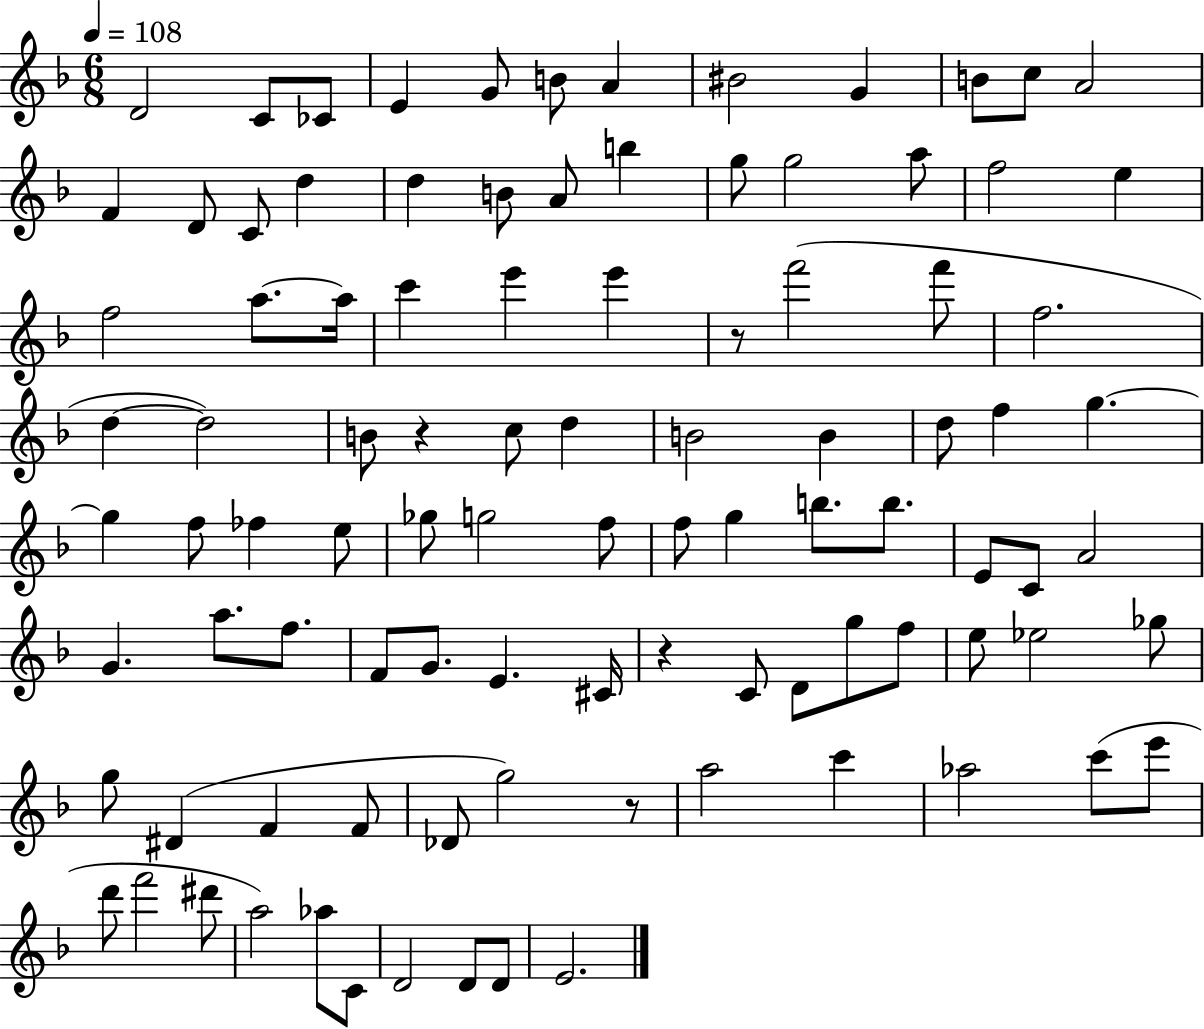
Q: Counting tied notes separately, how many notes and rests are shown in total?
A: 97